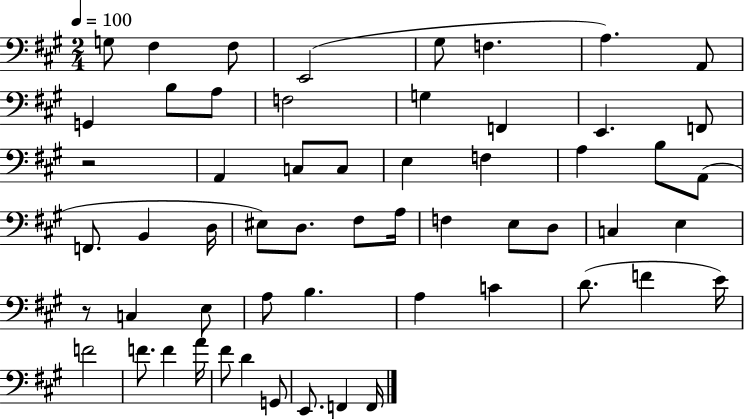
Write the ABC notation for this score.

X:1
T:
M:2/4
L:1/8
Q:1/4=100
K:A clef=bass
=G, F,2 F, | (E,,4 | G, =F,3 | A,3) A,, |
=G,,2 B, A, | =F,4 | =G,2 =F,,2 | E,,3 =F,, |
z4 | A,,2 =C, =C, | E,2 =F,2 | A,2 B, (A,, |
=F,,3/2 B,,2 D,/2 | ^E,) D,3/2 F, A,/2 | =F,2 E, D, | =C,2 E,2 |
z =C,2 E, | A, B,3 | A,2 =C2 | (D3/2 =F2 E/2) |
=F4 | =F3/2 =F2 A/2 | F D2 =G,, | E,,3/2 =F,,2 =F,,/2 |]